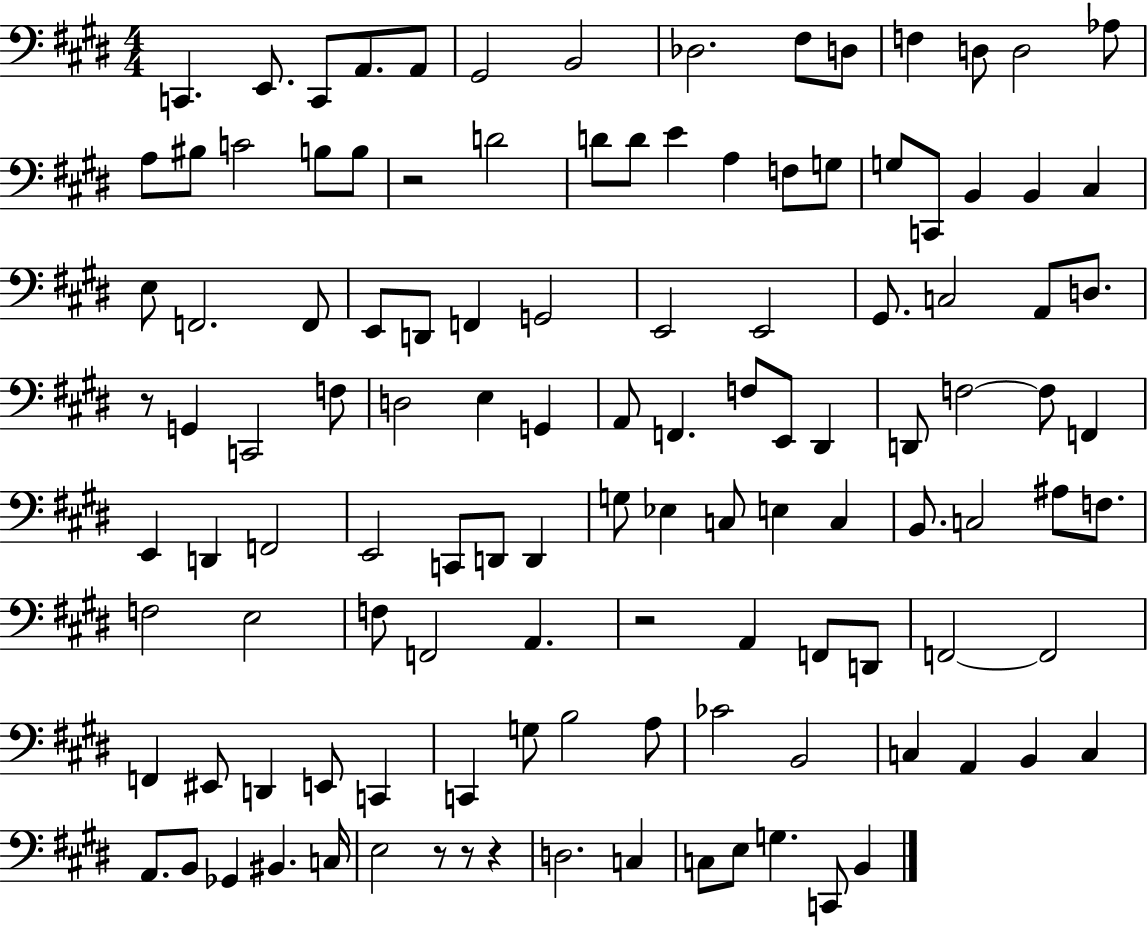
X:1
T:
M:4/4
L:1/8
K:E clef=bass
=C,,3 E,,3/2 =C,, A,,3/2 A,, | G,,4 B,,4 | _D,6 F, =D, | =F,2 =D, =D,4 _A, |
A, ^B, =C4 =B, =B, | z4 =D4 | =D =D E2 A,2 =F, =G, | =G, =C,, B,,2 B,,2 ^C,2 |
E, =F,,6 =F,, | E,, =D,, =F,,2 =G,,4 | E,,4 E,,4 | G,,3/2 =C,4 A,, =D,3/2 |
z =G,,2 =C,,4 =F, | =D,4 E,2 =G,,2 | A,, =F,,3 =F, E,, D,,2 | =D,, =F,4- =F, =F,,2 |
E,,2 =D,,2 =F,,4 | E,,4 =C,, =D,, =D,,2 | =G, _E,2 =C, =E,2 =C,2 | B,,3/2 =C,4 ^A, =F,3/2 |
=F,4 E,4 | =F, =F,,4 A,,3 | z4 A,,2 =F,, =D,, | =F,,4- =F,,4 |
=F,,2 ^E,, =D,,2 =E,, =C,,2 | =C,,2 =G, B,4 A, | _C4 B,,4 | =C,2 A,,2 B,,2 =C,2 |
A,,3/2 B,, _G,,2 ^B,,3 =C,/2 | E,4 z z z2 | =D,6 =C,2 | =C, E, =G,3 =C,, B,,2 |]